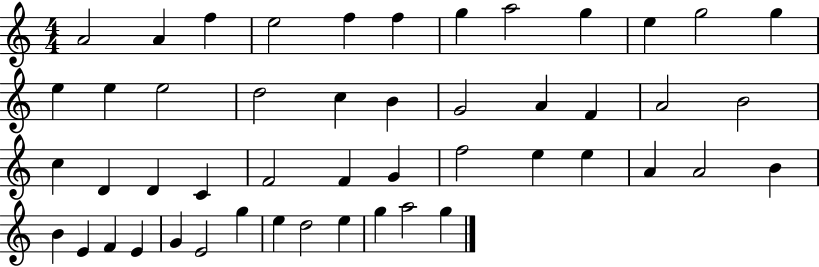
A4/h A4/q F5/q E5/h F5/q F5/q G5/q A5/h G5/q E5/q G5/h G5/q E5/q E5/q E5/h D5/h C5/q B4/q G4/h A4/q F4/q A4/h B4/h C5/q D4/q D4/q C4/q F4/h F4/q G4/q F5/h E5/q E5/q A4/q A4/h B4/q B4/q E4/q F4/q E4/q G4/q E4/h G5/q E5/q D5/h E5/q G5/q A5/h G5/q